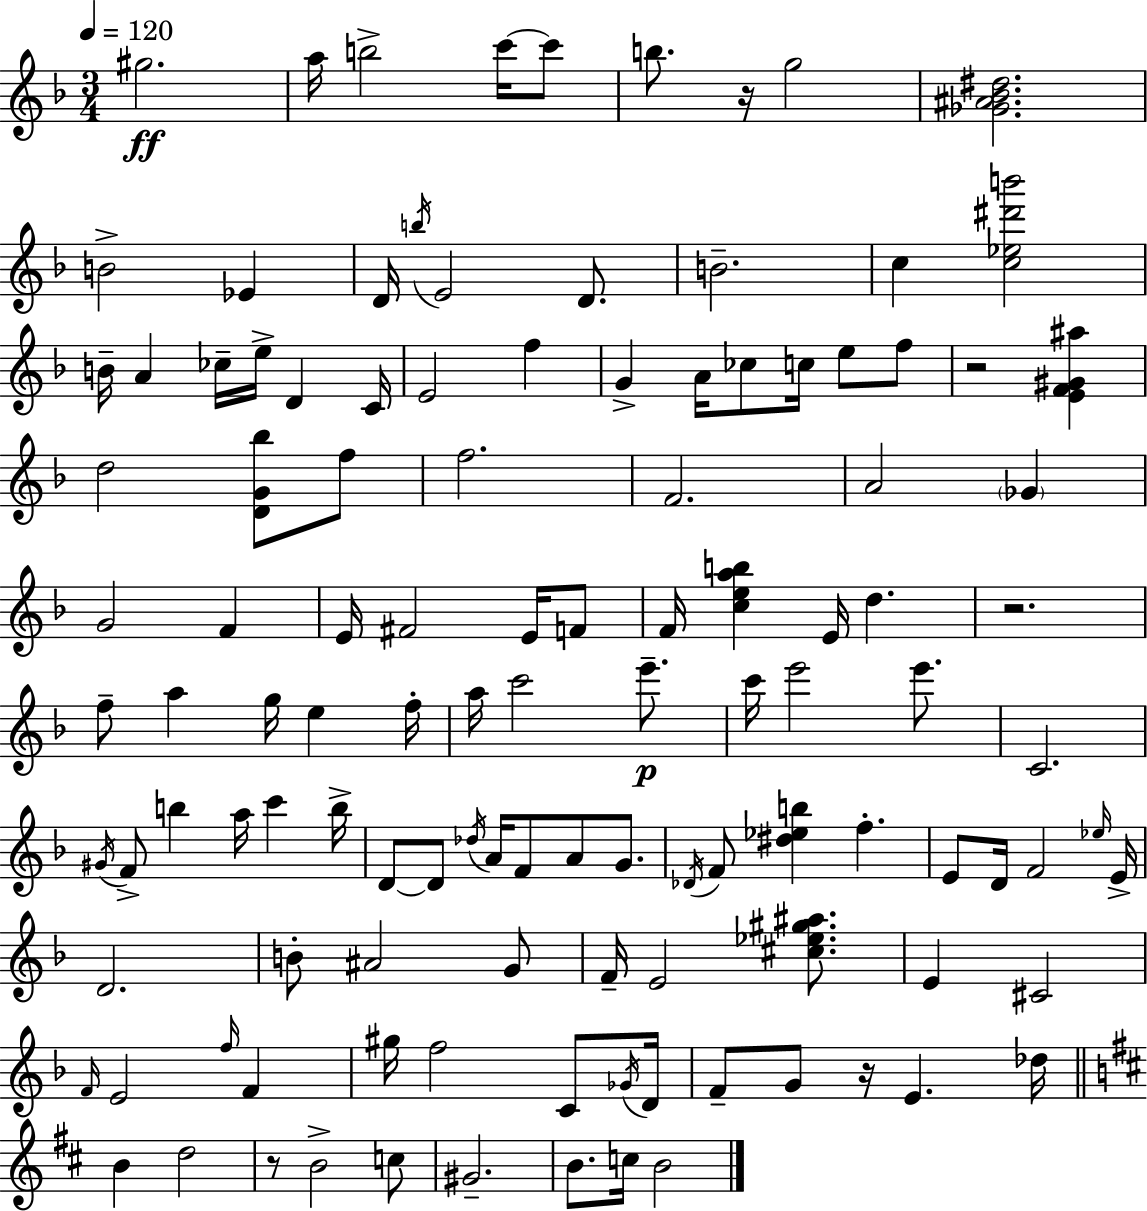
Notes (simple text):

G#5/h. A5/s B5/h C6/s C6/e B5/e. R/s G5/h [Gb4,A#4,Bb4,D#5]/h. B4/h Eb4/q D4/s {B5/s} E4/h D4/e. B4/h. C5/q [C5,Eb5,D#6,B6]/h B4/s A4/q Cb5/s E5/s D4/q C4/s E4/h F5/q G4/q A4/s Cb5/e C5/s E5/e F5/e R/h [E4,F4,G#4,A#5]/q D5/h [D4,G4,Bb5]/e F5/e F5/h. F4/h. A4/h Gb4/q G4/h F4/q E4/s F#4/h E4/s F4/e F4/s [C5,E5,A5,B5]/q E4/s D5/q. R/h. F5/e A5/q G5/s E5/q F5/s A5/s C6/h E6/e. C6/s E6/h E6/e. C4/h. {G#4/s} F4/e B5/q A5/s C6/q B5/s D4/e D4/e {Db5/s} A4/s F4/e A4/e G4/e. {Db4/s} F4/e [D#5,Eb5,B5]/q F5/q. E4/e D4/s F4/h {Eb5/s} E4/s D4/h. B4/e A#4/h G4/e F4/s E4/h [C#5,Eb5,G#5,A#5]/e. E4/q C#4/h {F4/s} E4/h {F5/s} F4/q G#5/s F5/h C4/e {Gb4/s} D4/s F4/e G4/e R/s E4/q. Db5/s B4/q D5/h R/e B4/h C5/e G#4/h. B4/e. C5/s B4/h